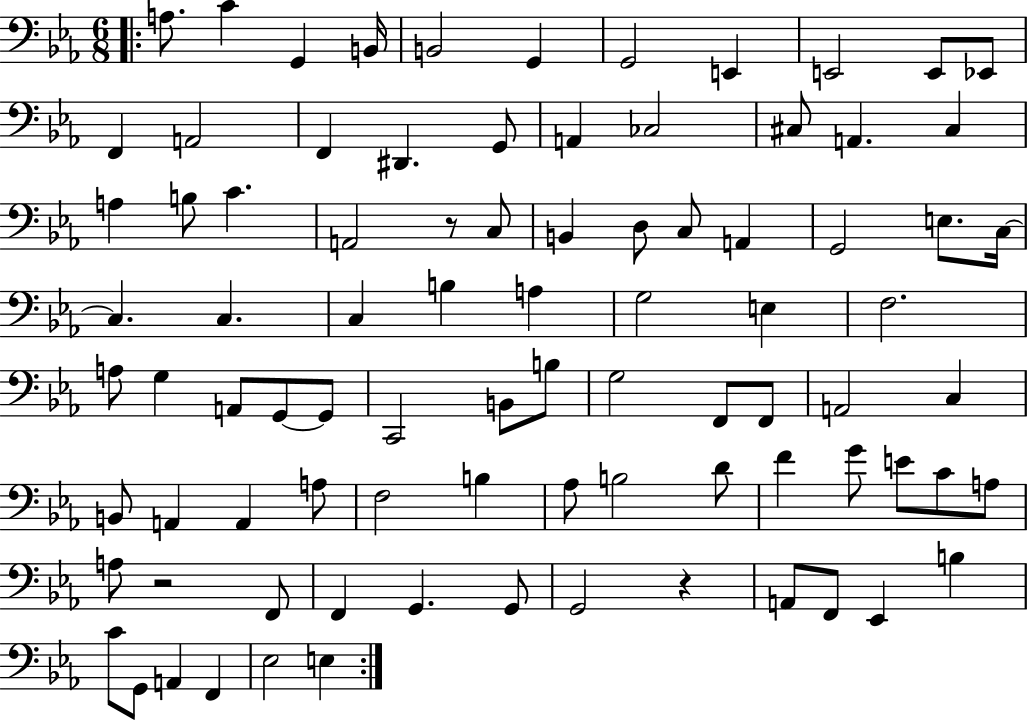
{
  \clef bass
  \numericTimeSignature
  \time 6/8
  \key ees \major
  \repeat volta 2 { \bar ".|:" a8. c'4 g,4 b,16 | b,2 g,4 | g,2 e,4 | e,2 e,8 ees,8 | \break f,4 a,2 | f,4 dis,4. g,8 | a,4 ces2 | cis8 a,4. cis4 | \break a4 b8 c'4. | a,2 r8 c8 | b,4 d8 c8 a,4 | g,2 e8. c16~ | \break c4. c4. | c4 b4 a4 | g2 e4 | f2. | \break a8 g4 a,8 g,8~ g,8 | c,2 b,8 b8 | g2 f,8 f,8 | a,2 c4 | \break b,8 a,4 a,4 a8 | f2 b4 | aes8 b2 d'8 | f'4 g'8 e'8 c'8 a8 | \break a8 r2 f,8 | f,4 g,4. g,8 | g,2 r4 | a,8 f,8 ees,4 b4 | \break c'8 g,8 a,4 f,4 | ees2 e4 | }
}